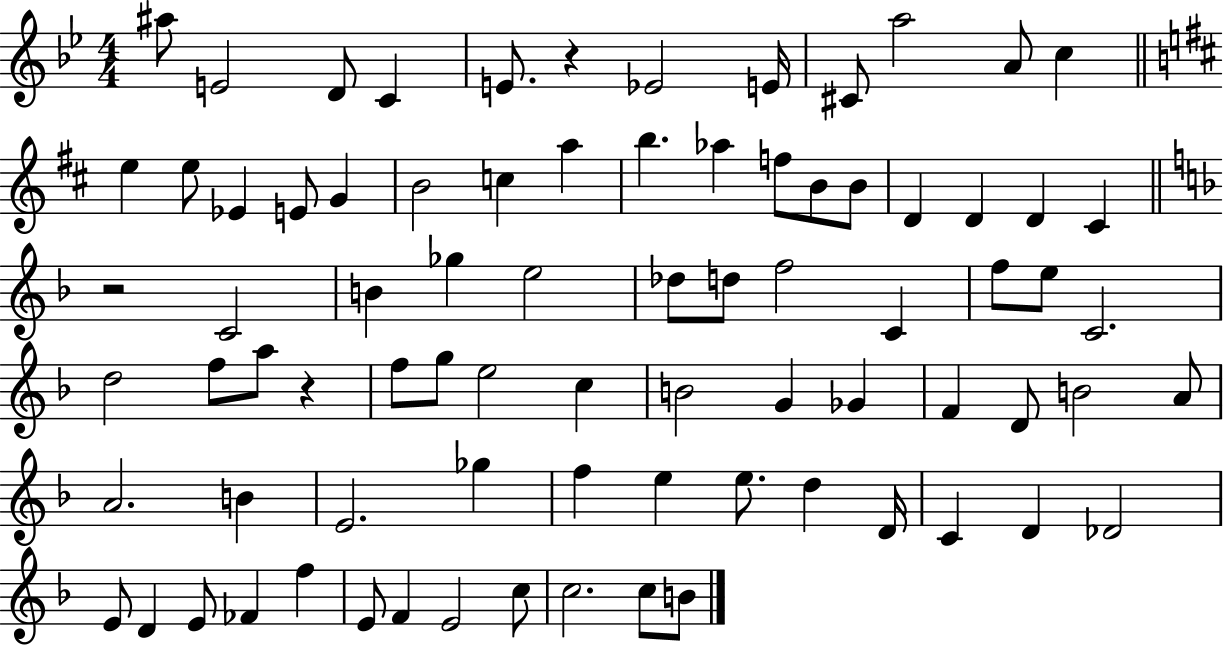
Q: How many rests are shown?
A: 3